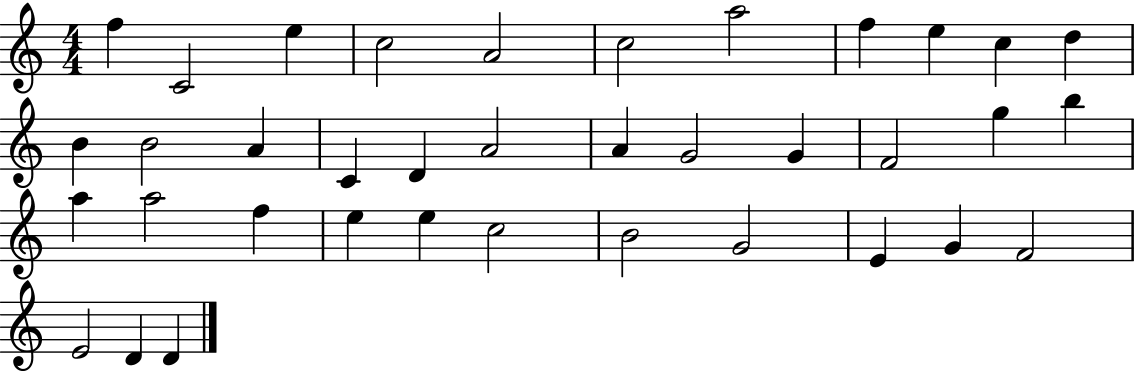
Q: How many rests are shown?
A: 0